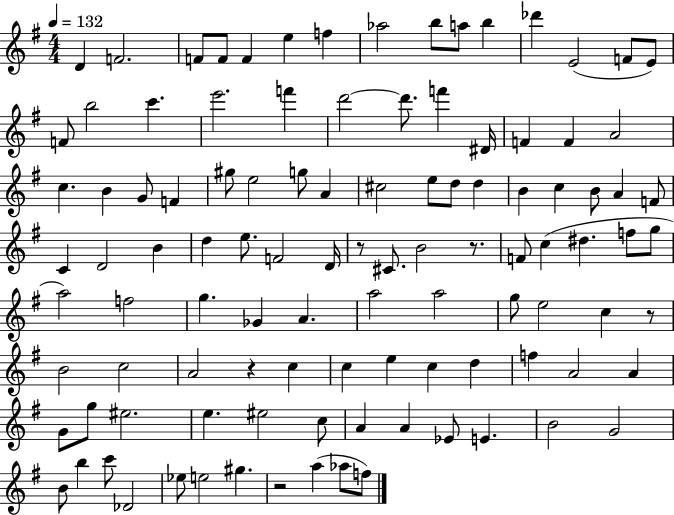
D4/q F4/h. F4/e F4/e F4/q E5/q F5/q Ab5/h B5/e A5/e B5/q Db6/q E4/h F4/e E4/e F4/e B5/h C6/q. E6/h. F6/q D6/h D6/e. F6/q D#4/s F4/q F4/q A4/h C5/q. B4/q G4/e F4/q G#5/e E5/h G5/e A4/q C#5/h E5/e D5/e D5/q B4/q C5/q B4/e A4/q F4/e C4/q D4/h B4/q D5/q E5/e. F4/h D4/s R/e C#4/e. B4/h R/e. F4/e C5/q D#5/q. F5/e G5/e A5/h F5/h G5/q. Gb4/q A4/q. A5/h A5/h G5/e E5/h C5/q R/e B4/h C5/h A4/h R/q C5/q C5/q E5/q C5/q D5/q F5/q A4/h A4/q G4/e G5/e E#5/h. E5/q. E#5/h C5/e A4/q A4/q Eb4/e E4/q. B4/h G4/h B4/e B5/q C6/e Db4/h Eb5/e E5/h G#5/q. R/h A5/q Ab5/e F5/e